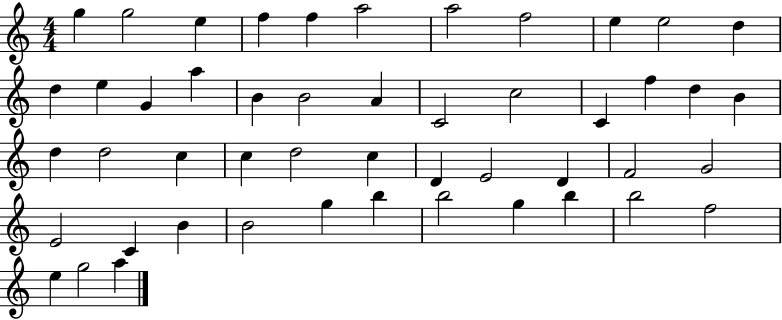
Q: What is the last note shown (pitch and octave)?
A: A5